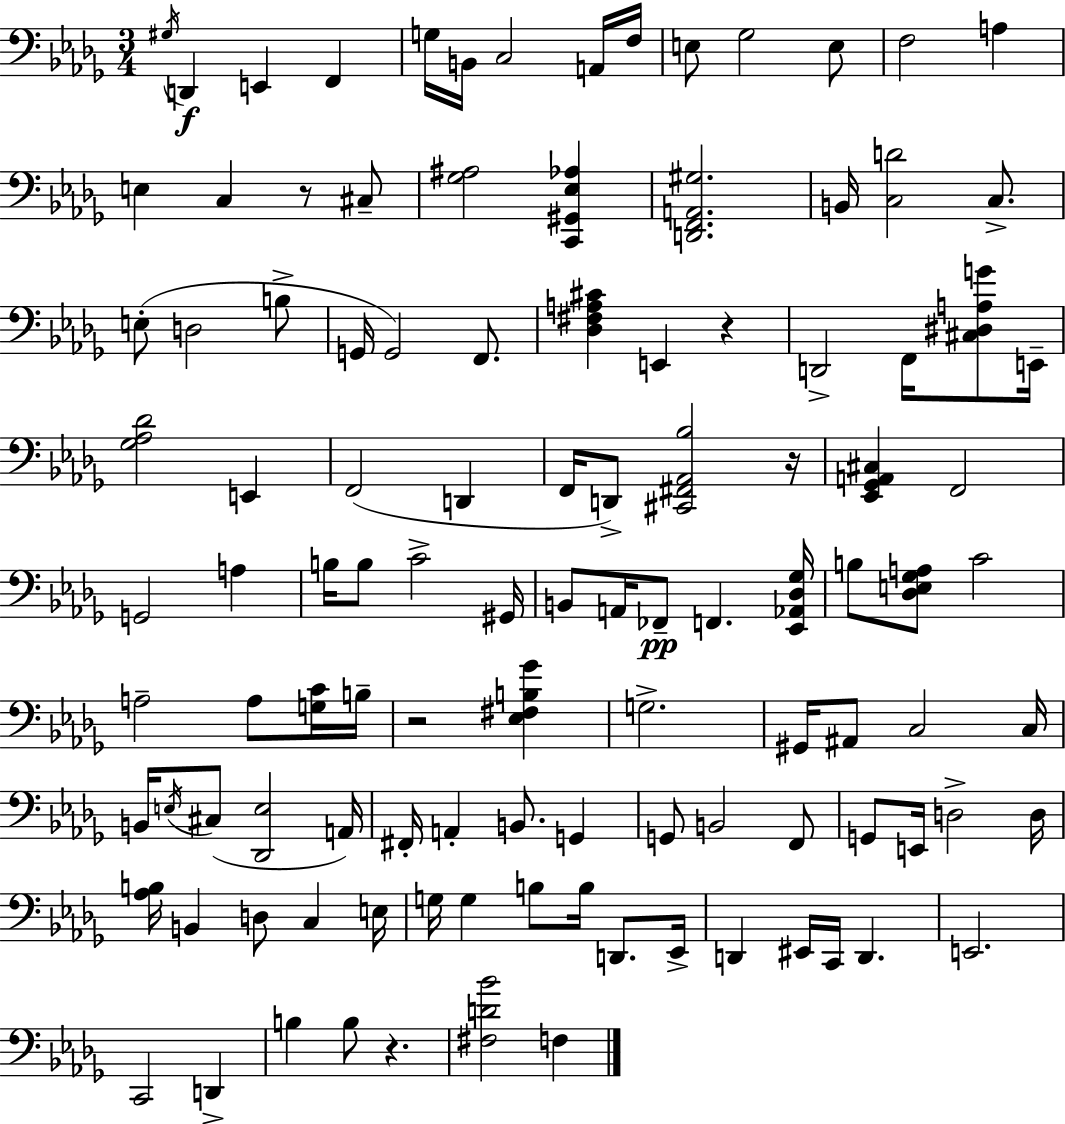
X:1
T:
M:3/4
L:1/8
K:Bbm clef=bass
{/^G,/2} !f!=D,,2 =E,,2 F,,2 | =G,/2 =B,,/2 C,4 =A,,/2 F,/2 | =E, G,4 =E, | F,4 =A,2 |
=E,2 C,2 z !tenuto!^C, | [G,^A,]4 [C,,^G,,E,_A,]2 | [=D,,F,,=A,,^G,]6 | =B,,/2 [C,=D]4 !accent!C,3/2 |
(.=E, =D,4 !accent!=B, | =G,,/2 =G,,4) F,,3/2 | [D,^F,=A,^C]2 =E,,2 z2 | !accent!=D,,4 F,,/2 [^C,^D,=A,=G] !tenuto!=E,,/2 |
[G,A,D]4 =E,,2 | (F,,4 =D,,2 | F,,/2 !accent!=D,,) [^C,,^F,,A,,B,]4 z/2 | [E,,G,,=A,,^C,]2 F,,4 |
=G,,4 =A,2 | =B,/2 =B, !accent!C4 ^G,,/2 | =B,, =A,,/2 !pp!!tenuto!_F,, =F,,3 [E,,_A,,D,G,]/2 | =B, [D,=E,G,=A,] C4 |
!tenuto!=A,4 =A, [=G,C]/2 !tenuto!=B,/2 | z4 [E,^F,=B,G]2 | !accent!=G,6 | ^G,,/2 ^A,, C,4 C,/2 |
=B,,/2 {/=E,/2} (^C, [D,,=E,]4 =A,,/2) | .^F,,/2 .=A,,2 =B,,3/2 =G,,2 | =G,, =B,,4 F,, | =G,, =E,,/2 !accent!=D,4 =D,/2 |
[A,=B,]/2 =B,,2 =D, C,2 =E,/2 | =G,/2 =G,2 =B, =B,/2 =D,,3/2 !accent!E,,/2 | =D,,2 ^E,,/2 C,,/2 =D,,3 | =E,,6 |
C,,4 !accent!=D,,2 | =B,2 =B, z3 | [^F,=DB]4 =F,2 |]